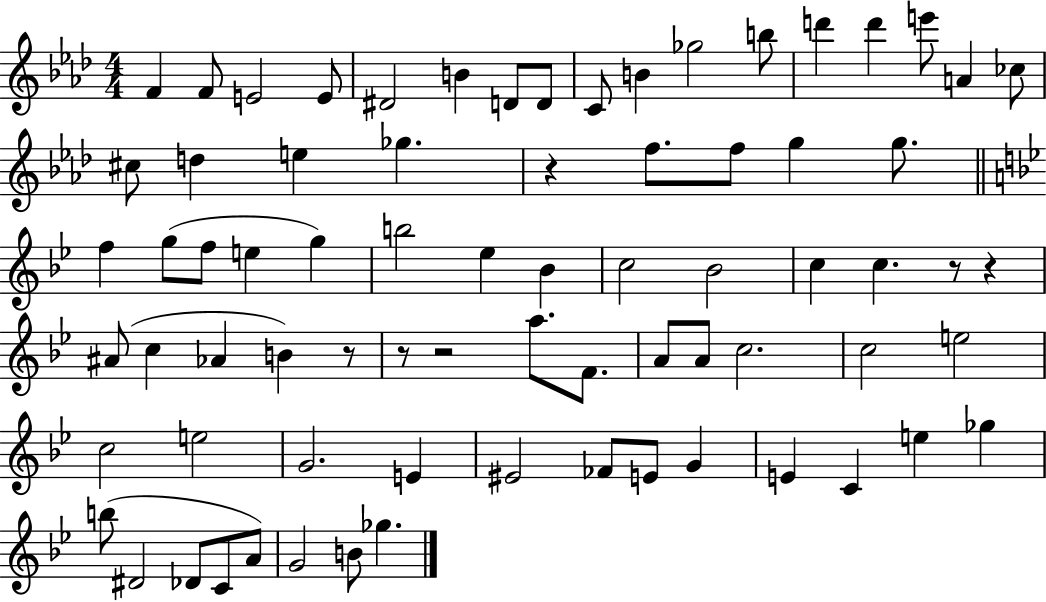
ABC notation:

X:1
T:
M:4/4
L:1/8
K:Ab
F2 F =E4 =E | ^D4 =B2 =D =D | C =B2 _g4 =b | =d'2 =d'2 =e' =A2 _c |
^c =d2 =e2 _g3 | z2 f3/2 f g2 g3/2 ||
K:Bb
f2 (g f =e2 g2) | =b4 e2 _B2 | c4 B4 | c2 c3 z z2 |
(^A c2 _A2 =B2) z | z z4 a3/2 F3/2 | A A c6 | c4 =e4 |
c4 =e4 | G6 =E2 | ^E4 _F =E G2 | =E2 C2 =e2 _g2 |
(=b ^D4 _D C A) | G4 =B _g3 |]